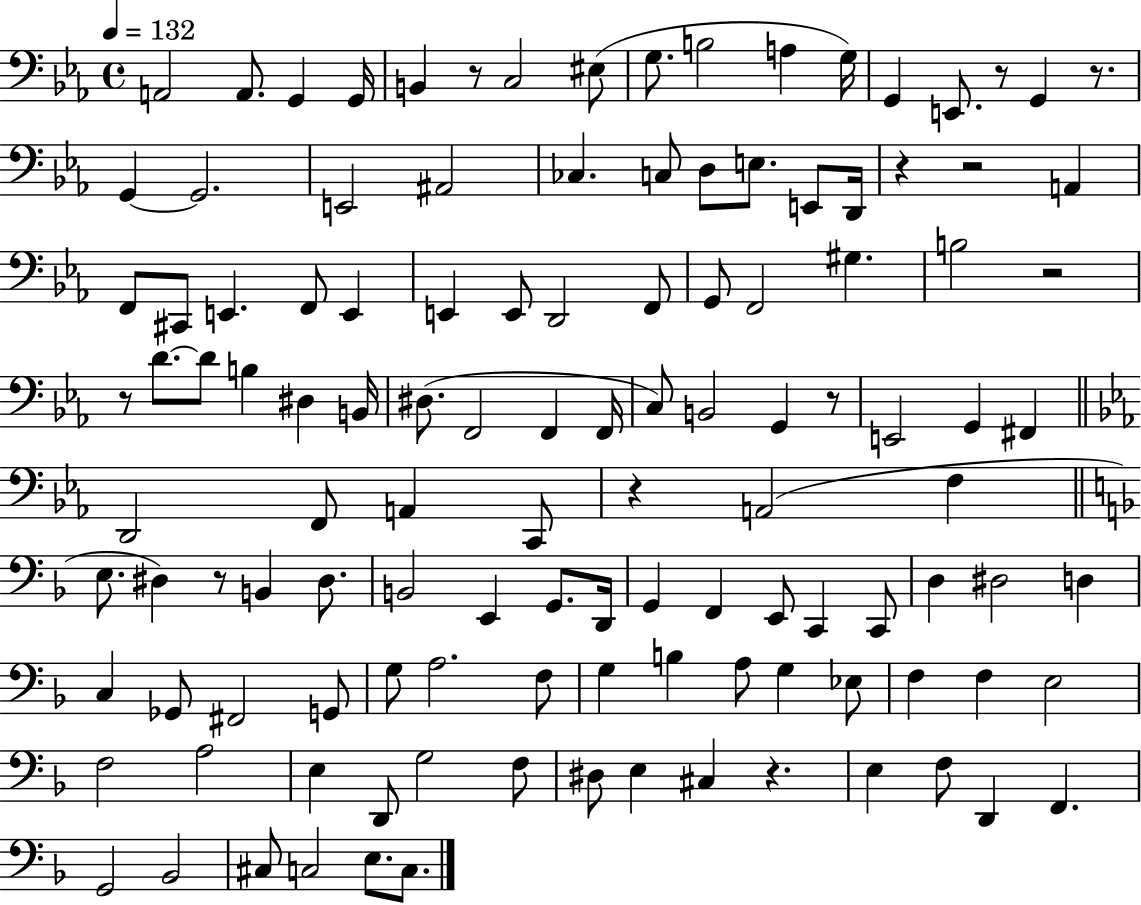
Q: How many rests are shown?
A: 11